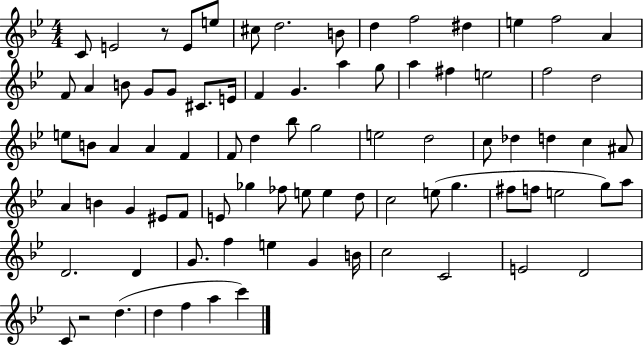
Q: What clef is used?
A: treble